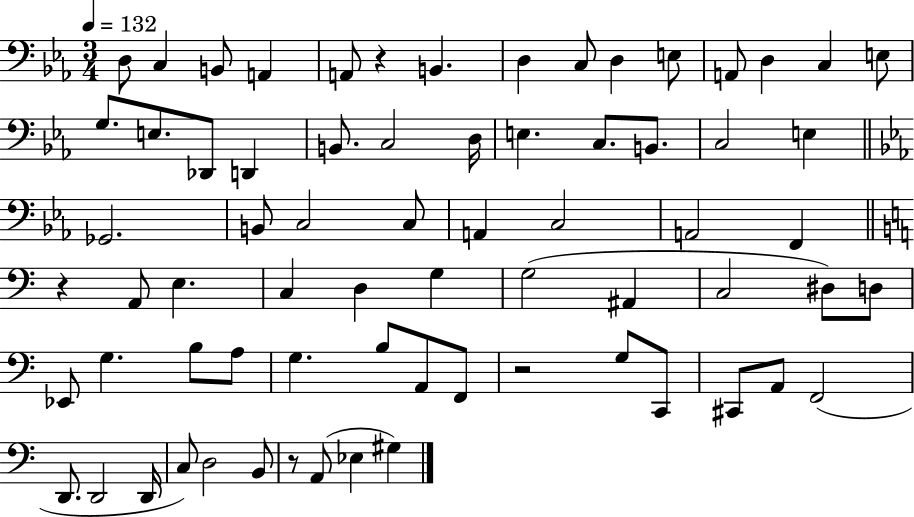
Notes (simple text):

D3/e C3/q B2/e A2/q A2/e R/q B2/q. D3/q C3/e D3/q E3/e A2/e D3/q C3/q E3/e G3/e. E3/e. Db2/e D2/q B2/e. C3/h D3/s E3/q. C3/e. B2/e. C3/h E3/q Gb2/h. B2/e C3/h C3/e A2/q C3/h A2/h F2/q R/q A2/e E3/q. C3/q D3/q G3/q G3/h A#2/q C3/h D#3/e D3/e Eb2/e G3/q. B3/e A3/e G3/q. B3/e A2/e F2/e R/h G3/e C2/e C#2/e A2/e F2/h D2/e. D2/h D2/s C3/e D3/h B2/e R/e A2/e Eb3/q G#3/q